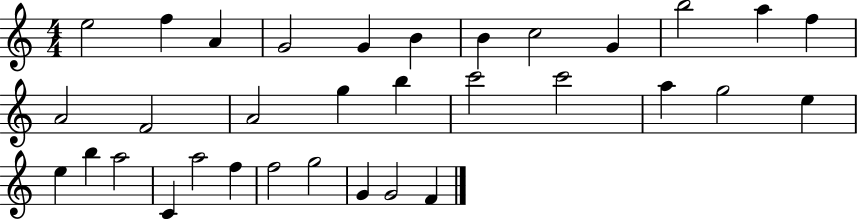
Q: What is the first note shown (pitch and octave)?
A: E5